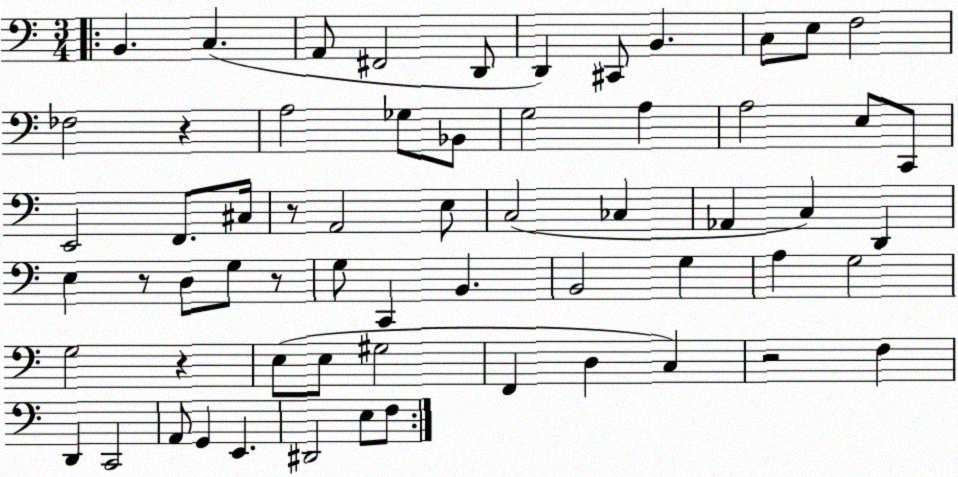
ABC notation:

X:1
T:
M:3/4
L:1/8
K:C clef=bass
|: B,,3 (C,3 | A,, ^F,,4 D,, | D,,2) ^C,, B,,3 | C, E, F,4 |
_F,4 z2 | A,4 _G, _B,, | G,4 A,2 | A,4 E, C,, |
E,,4 F,,3/2 ^C,/2 | z A,,4 E, | (C,4 _C,2 | _A,,2 C,2) D,,2 |
E,2 z D, G, z | G, C,,2 B,,3 | B,,4 G,2 | A,2 G,4 |
G,4 z2 | (E, E, ^G,4 | F,,2 D,2 C,2) | z4 F,2 |
D,,2 C,,4 | A,, G,,2 E,,3 | ^D,,4 E, F, :|